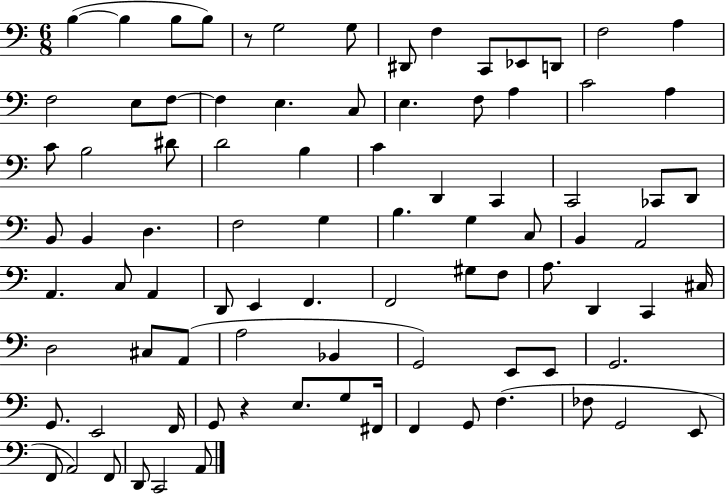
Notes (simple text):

B3/q B3/q B3/e B3/e R/e G3/h G3/e D#2/e F3/q C2/e Eb2/e D2/e F3/h A3/q F3/h E3/e F3/e F3/q E3/q. C3/e E3/q. F3/e A3/q C4/h A3/q C4/e B3/h D#4/e D4/h B3/q C4/q D2/q C2/q C2/h Cb2/e D2/e B2/e B2/q D3/q. F3/h G3/q B3/q. G3/q C3/e B2/q A2/h A2/q. C3/e A2/q D2/e E2/q F2/q. F2/h G#3/e F3/e A3/e. D2/q C2/q C#3/s D3/h C#3/e A2/e A3/h Bb2/q G2/h E2/e E2/e G2/h. G2/e. E2/h F2/s G2/e R/q E3/e. G3/e F#2/s F2/q G2/e F3/q. Fb3/e G2/h E2/e F2/e A2/h F2/e D2/e C2/h A2/e